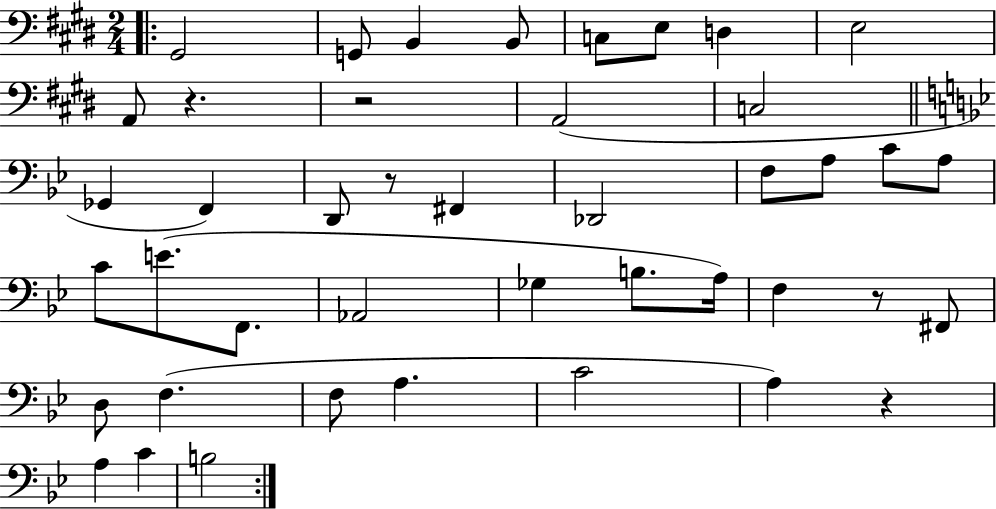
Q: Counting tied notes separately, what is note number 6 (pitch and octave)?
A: E3